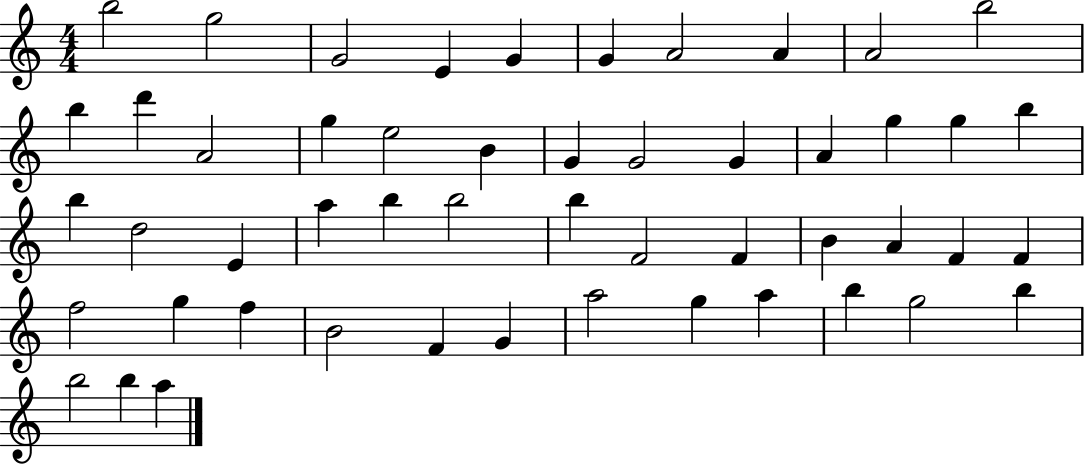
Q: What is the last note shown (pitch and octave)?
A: A5